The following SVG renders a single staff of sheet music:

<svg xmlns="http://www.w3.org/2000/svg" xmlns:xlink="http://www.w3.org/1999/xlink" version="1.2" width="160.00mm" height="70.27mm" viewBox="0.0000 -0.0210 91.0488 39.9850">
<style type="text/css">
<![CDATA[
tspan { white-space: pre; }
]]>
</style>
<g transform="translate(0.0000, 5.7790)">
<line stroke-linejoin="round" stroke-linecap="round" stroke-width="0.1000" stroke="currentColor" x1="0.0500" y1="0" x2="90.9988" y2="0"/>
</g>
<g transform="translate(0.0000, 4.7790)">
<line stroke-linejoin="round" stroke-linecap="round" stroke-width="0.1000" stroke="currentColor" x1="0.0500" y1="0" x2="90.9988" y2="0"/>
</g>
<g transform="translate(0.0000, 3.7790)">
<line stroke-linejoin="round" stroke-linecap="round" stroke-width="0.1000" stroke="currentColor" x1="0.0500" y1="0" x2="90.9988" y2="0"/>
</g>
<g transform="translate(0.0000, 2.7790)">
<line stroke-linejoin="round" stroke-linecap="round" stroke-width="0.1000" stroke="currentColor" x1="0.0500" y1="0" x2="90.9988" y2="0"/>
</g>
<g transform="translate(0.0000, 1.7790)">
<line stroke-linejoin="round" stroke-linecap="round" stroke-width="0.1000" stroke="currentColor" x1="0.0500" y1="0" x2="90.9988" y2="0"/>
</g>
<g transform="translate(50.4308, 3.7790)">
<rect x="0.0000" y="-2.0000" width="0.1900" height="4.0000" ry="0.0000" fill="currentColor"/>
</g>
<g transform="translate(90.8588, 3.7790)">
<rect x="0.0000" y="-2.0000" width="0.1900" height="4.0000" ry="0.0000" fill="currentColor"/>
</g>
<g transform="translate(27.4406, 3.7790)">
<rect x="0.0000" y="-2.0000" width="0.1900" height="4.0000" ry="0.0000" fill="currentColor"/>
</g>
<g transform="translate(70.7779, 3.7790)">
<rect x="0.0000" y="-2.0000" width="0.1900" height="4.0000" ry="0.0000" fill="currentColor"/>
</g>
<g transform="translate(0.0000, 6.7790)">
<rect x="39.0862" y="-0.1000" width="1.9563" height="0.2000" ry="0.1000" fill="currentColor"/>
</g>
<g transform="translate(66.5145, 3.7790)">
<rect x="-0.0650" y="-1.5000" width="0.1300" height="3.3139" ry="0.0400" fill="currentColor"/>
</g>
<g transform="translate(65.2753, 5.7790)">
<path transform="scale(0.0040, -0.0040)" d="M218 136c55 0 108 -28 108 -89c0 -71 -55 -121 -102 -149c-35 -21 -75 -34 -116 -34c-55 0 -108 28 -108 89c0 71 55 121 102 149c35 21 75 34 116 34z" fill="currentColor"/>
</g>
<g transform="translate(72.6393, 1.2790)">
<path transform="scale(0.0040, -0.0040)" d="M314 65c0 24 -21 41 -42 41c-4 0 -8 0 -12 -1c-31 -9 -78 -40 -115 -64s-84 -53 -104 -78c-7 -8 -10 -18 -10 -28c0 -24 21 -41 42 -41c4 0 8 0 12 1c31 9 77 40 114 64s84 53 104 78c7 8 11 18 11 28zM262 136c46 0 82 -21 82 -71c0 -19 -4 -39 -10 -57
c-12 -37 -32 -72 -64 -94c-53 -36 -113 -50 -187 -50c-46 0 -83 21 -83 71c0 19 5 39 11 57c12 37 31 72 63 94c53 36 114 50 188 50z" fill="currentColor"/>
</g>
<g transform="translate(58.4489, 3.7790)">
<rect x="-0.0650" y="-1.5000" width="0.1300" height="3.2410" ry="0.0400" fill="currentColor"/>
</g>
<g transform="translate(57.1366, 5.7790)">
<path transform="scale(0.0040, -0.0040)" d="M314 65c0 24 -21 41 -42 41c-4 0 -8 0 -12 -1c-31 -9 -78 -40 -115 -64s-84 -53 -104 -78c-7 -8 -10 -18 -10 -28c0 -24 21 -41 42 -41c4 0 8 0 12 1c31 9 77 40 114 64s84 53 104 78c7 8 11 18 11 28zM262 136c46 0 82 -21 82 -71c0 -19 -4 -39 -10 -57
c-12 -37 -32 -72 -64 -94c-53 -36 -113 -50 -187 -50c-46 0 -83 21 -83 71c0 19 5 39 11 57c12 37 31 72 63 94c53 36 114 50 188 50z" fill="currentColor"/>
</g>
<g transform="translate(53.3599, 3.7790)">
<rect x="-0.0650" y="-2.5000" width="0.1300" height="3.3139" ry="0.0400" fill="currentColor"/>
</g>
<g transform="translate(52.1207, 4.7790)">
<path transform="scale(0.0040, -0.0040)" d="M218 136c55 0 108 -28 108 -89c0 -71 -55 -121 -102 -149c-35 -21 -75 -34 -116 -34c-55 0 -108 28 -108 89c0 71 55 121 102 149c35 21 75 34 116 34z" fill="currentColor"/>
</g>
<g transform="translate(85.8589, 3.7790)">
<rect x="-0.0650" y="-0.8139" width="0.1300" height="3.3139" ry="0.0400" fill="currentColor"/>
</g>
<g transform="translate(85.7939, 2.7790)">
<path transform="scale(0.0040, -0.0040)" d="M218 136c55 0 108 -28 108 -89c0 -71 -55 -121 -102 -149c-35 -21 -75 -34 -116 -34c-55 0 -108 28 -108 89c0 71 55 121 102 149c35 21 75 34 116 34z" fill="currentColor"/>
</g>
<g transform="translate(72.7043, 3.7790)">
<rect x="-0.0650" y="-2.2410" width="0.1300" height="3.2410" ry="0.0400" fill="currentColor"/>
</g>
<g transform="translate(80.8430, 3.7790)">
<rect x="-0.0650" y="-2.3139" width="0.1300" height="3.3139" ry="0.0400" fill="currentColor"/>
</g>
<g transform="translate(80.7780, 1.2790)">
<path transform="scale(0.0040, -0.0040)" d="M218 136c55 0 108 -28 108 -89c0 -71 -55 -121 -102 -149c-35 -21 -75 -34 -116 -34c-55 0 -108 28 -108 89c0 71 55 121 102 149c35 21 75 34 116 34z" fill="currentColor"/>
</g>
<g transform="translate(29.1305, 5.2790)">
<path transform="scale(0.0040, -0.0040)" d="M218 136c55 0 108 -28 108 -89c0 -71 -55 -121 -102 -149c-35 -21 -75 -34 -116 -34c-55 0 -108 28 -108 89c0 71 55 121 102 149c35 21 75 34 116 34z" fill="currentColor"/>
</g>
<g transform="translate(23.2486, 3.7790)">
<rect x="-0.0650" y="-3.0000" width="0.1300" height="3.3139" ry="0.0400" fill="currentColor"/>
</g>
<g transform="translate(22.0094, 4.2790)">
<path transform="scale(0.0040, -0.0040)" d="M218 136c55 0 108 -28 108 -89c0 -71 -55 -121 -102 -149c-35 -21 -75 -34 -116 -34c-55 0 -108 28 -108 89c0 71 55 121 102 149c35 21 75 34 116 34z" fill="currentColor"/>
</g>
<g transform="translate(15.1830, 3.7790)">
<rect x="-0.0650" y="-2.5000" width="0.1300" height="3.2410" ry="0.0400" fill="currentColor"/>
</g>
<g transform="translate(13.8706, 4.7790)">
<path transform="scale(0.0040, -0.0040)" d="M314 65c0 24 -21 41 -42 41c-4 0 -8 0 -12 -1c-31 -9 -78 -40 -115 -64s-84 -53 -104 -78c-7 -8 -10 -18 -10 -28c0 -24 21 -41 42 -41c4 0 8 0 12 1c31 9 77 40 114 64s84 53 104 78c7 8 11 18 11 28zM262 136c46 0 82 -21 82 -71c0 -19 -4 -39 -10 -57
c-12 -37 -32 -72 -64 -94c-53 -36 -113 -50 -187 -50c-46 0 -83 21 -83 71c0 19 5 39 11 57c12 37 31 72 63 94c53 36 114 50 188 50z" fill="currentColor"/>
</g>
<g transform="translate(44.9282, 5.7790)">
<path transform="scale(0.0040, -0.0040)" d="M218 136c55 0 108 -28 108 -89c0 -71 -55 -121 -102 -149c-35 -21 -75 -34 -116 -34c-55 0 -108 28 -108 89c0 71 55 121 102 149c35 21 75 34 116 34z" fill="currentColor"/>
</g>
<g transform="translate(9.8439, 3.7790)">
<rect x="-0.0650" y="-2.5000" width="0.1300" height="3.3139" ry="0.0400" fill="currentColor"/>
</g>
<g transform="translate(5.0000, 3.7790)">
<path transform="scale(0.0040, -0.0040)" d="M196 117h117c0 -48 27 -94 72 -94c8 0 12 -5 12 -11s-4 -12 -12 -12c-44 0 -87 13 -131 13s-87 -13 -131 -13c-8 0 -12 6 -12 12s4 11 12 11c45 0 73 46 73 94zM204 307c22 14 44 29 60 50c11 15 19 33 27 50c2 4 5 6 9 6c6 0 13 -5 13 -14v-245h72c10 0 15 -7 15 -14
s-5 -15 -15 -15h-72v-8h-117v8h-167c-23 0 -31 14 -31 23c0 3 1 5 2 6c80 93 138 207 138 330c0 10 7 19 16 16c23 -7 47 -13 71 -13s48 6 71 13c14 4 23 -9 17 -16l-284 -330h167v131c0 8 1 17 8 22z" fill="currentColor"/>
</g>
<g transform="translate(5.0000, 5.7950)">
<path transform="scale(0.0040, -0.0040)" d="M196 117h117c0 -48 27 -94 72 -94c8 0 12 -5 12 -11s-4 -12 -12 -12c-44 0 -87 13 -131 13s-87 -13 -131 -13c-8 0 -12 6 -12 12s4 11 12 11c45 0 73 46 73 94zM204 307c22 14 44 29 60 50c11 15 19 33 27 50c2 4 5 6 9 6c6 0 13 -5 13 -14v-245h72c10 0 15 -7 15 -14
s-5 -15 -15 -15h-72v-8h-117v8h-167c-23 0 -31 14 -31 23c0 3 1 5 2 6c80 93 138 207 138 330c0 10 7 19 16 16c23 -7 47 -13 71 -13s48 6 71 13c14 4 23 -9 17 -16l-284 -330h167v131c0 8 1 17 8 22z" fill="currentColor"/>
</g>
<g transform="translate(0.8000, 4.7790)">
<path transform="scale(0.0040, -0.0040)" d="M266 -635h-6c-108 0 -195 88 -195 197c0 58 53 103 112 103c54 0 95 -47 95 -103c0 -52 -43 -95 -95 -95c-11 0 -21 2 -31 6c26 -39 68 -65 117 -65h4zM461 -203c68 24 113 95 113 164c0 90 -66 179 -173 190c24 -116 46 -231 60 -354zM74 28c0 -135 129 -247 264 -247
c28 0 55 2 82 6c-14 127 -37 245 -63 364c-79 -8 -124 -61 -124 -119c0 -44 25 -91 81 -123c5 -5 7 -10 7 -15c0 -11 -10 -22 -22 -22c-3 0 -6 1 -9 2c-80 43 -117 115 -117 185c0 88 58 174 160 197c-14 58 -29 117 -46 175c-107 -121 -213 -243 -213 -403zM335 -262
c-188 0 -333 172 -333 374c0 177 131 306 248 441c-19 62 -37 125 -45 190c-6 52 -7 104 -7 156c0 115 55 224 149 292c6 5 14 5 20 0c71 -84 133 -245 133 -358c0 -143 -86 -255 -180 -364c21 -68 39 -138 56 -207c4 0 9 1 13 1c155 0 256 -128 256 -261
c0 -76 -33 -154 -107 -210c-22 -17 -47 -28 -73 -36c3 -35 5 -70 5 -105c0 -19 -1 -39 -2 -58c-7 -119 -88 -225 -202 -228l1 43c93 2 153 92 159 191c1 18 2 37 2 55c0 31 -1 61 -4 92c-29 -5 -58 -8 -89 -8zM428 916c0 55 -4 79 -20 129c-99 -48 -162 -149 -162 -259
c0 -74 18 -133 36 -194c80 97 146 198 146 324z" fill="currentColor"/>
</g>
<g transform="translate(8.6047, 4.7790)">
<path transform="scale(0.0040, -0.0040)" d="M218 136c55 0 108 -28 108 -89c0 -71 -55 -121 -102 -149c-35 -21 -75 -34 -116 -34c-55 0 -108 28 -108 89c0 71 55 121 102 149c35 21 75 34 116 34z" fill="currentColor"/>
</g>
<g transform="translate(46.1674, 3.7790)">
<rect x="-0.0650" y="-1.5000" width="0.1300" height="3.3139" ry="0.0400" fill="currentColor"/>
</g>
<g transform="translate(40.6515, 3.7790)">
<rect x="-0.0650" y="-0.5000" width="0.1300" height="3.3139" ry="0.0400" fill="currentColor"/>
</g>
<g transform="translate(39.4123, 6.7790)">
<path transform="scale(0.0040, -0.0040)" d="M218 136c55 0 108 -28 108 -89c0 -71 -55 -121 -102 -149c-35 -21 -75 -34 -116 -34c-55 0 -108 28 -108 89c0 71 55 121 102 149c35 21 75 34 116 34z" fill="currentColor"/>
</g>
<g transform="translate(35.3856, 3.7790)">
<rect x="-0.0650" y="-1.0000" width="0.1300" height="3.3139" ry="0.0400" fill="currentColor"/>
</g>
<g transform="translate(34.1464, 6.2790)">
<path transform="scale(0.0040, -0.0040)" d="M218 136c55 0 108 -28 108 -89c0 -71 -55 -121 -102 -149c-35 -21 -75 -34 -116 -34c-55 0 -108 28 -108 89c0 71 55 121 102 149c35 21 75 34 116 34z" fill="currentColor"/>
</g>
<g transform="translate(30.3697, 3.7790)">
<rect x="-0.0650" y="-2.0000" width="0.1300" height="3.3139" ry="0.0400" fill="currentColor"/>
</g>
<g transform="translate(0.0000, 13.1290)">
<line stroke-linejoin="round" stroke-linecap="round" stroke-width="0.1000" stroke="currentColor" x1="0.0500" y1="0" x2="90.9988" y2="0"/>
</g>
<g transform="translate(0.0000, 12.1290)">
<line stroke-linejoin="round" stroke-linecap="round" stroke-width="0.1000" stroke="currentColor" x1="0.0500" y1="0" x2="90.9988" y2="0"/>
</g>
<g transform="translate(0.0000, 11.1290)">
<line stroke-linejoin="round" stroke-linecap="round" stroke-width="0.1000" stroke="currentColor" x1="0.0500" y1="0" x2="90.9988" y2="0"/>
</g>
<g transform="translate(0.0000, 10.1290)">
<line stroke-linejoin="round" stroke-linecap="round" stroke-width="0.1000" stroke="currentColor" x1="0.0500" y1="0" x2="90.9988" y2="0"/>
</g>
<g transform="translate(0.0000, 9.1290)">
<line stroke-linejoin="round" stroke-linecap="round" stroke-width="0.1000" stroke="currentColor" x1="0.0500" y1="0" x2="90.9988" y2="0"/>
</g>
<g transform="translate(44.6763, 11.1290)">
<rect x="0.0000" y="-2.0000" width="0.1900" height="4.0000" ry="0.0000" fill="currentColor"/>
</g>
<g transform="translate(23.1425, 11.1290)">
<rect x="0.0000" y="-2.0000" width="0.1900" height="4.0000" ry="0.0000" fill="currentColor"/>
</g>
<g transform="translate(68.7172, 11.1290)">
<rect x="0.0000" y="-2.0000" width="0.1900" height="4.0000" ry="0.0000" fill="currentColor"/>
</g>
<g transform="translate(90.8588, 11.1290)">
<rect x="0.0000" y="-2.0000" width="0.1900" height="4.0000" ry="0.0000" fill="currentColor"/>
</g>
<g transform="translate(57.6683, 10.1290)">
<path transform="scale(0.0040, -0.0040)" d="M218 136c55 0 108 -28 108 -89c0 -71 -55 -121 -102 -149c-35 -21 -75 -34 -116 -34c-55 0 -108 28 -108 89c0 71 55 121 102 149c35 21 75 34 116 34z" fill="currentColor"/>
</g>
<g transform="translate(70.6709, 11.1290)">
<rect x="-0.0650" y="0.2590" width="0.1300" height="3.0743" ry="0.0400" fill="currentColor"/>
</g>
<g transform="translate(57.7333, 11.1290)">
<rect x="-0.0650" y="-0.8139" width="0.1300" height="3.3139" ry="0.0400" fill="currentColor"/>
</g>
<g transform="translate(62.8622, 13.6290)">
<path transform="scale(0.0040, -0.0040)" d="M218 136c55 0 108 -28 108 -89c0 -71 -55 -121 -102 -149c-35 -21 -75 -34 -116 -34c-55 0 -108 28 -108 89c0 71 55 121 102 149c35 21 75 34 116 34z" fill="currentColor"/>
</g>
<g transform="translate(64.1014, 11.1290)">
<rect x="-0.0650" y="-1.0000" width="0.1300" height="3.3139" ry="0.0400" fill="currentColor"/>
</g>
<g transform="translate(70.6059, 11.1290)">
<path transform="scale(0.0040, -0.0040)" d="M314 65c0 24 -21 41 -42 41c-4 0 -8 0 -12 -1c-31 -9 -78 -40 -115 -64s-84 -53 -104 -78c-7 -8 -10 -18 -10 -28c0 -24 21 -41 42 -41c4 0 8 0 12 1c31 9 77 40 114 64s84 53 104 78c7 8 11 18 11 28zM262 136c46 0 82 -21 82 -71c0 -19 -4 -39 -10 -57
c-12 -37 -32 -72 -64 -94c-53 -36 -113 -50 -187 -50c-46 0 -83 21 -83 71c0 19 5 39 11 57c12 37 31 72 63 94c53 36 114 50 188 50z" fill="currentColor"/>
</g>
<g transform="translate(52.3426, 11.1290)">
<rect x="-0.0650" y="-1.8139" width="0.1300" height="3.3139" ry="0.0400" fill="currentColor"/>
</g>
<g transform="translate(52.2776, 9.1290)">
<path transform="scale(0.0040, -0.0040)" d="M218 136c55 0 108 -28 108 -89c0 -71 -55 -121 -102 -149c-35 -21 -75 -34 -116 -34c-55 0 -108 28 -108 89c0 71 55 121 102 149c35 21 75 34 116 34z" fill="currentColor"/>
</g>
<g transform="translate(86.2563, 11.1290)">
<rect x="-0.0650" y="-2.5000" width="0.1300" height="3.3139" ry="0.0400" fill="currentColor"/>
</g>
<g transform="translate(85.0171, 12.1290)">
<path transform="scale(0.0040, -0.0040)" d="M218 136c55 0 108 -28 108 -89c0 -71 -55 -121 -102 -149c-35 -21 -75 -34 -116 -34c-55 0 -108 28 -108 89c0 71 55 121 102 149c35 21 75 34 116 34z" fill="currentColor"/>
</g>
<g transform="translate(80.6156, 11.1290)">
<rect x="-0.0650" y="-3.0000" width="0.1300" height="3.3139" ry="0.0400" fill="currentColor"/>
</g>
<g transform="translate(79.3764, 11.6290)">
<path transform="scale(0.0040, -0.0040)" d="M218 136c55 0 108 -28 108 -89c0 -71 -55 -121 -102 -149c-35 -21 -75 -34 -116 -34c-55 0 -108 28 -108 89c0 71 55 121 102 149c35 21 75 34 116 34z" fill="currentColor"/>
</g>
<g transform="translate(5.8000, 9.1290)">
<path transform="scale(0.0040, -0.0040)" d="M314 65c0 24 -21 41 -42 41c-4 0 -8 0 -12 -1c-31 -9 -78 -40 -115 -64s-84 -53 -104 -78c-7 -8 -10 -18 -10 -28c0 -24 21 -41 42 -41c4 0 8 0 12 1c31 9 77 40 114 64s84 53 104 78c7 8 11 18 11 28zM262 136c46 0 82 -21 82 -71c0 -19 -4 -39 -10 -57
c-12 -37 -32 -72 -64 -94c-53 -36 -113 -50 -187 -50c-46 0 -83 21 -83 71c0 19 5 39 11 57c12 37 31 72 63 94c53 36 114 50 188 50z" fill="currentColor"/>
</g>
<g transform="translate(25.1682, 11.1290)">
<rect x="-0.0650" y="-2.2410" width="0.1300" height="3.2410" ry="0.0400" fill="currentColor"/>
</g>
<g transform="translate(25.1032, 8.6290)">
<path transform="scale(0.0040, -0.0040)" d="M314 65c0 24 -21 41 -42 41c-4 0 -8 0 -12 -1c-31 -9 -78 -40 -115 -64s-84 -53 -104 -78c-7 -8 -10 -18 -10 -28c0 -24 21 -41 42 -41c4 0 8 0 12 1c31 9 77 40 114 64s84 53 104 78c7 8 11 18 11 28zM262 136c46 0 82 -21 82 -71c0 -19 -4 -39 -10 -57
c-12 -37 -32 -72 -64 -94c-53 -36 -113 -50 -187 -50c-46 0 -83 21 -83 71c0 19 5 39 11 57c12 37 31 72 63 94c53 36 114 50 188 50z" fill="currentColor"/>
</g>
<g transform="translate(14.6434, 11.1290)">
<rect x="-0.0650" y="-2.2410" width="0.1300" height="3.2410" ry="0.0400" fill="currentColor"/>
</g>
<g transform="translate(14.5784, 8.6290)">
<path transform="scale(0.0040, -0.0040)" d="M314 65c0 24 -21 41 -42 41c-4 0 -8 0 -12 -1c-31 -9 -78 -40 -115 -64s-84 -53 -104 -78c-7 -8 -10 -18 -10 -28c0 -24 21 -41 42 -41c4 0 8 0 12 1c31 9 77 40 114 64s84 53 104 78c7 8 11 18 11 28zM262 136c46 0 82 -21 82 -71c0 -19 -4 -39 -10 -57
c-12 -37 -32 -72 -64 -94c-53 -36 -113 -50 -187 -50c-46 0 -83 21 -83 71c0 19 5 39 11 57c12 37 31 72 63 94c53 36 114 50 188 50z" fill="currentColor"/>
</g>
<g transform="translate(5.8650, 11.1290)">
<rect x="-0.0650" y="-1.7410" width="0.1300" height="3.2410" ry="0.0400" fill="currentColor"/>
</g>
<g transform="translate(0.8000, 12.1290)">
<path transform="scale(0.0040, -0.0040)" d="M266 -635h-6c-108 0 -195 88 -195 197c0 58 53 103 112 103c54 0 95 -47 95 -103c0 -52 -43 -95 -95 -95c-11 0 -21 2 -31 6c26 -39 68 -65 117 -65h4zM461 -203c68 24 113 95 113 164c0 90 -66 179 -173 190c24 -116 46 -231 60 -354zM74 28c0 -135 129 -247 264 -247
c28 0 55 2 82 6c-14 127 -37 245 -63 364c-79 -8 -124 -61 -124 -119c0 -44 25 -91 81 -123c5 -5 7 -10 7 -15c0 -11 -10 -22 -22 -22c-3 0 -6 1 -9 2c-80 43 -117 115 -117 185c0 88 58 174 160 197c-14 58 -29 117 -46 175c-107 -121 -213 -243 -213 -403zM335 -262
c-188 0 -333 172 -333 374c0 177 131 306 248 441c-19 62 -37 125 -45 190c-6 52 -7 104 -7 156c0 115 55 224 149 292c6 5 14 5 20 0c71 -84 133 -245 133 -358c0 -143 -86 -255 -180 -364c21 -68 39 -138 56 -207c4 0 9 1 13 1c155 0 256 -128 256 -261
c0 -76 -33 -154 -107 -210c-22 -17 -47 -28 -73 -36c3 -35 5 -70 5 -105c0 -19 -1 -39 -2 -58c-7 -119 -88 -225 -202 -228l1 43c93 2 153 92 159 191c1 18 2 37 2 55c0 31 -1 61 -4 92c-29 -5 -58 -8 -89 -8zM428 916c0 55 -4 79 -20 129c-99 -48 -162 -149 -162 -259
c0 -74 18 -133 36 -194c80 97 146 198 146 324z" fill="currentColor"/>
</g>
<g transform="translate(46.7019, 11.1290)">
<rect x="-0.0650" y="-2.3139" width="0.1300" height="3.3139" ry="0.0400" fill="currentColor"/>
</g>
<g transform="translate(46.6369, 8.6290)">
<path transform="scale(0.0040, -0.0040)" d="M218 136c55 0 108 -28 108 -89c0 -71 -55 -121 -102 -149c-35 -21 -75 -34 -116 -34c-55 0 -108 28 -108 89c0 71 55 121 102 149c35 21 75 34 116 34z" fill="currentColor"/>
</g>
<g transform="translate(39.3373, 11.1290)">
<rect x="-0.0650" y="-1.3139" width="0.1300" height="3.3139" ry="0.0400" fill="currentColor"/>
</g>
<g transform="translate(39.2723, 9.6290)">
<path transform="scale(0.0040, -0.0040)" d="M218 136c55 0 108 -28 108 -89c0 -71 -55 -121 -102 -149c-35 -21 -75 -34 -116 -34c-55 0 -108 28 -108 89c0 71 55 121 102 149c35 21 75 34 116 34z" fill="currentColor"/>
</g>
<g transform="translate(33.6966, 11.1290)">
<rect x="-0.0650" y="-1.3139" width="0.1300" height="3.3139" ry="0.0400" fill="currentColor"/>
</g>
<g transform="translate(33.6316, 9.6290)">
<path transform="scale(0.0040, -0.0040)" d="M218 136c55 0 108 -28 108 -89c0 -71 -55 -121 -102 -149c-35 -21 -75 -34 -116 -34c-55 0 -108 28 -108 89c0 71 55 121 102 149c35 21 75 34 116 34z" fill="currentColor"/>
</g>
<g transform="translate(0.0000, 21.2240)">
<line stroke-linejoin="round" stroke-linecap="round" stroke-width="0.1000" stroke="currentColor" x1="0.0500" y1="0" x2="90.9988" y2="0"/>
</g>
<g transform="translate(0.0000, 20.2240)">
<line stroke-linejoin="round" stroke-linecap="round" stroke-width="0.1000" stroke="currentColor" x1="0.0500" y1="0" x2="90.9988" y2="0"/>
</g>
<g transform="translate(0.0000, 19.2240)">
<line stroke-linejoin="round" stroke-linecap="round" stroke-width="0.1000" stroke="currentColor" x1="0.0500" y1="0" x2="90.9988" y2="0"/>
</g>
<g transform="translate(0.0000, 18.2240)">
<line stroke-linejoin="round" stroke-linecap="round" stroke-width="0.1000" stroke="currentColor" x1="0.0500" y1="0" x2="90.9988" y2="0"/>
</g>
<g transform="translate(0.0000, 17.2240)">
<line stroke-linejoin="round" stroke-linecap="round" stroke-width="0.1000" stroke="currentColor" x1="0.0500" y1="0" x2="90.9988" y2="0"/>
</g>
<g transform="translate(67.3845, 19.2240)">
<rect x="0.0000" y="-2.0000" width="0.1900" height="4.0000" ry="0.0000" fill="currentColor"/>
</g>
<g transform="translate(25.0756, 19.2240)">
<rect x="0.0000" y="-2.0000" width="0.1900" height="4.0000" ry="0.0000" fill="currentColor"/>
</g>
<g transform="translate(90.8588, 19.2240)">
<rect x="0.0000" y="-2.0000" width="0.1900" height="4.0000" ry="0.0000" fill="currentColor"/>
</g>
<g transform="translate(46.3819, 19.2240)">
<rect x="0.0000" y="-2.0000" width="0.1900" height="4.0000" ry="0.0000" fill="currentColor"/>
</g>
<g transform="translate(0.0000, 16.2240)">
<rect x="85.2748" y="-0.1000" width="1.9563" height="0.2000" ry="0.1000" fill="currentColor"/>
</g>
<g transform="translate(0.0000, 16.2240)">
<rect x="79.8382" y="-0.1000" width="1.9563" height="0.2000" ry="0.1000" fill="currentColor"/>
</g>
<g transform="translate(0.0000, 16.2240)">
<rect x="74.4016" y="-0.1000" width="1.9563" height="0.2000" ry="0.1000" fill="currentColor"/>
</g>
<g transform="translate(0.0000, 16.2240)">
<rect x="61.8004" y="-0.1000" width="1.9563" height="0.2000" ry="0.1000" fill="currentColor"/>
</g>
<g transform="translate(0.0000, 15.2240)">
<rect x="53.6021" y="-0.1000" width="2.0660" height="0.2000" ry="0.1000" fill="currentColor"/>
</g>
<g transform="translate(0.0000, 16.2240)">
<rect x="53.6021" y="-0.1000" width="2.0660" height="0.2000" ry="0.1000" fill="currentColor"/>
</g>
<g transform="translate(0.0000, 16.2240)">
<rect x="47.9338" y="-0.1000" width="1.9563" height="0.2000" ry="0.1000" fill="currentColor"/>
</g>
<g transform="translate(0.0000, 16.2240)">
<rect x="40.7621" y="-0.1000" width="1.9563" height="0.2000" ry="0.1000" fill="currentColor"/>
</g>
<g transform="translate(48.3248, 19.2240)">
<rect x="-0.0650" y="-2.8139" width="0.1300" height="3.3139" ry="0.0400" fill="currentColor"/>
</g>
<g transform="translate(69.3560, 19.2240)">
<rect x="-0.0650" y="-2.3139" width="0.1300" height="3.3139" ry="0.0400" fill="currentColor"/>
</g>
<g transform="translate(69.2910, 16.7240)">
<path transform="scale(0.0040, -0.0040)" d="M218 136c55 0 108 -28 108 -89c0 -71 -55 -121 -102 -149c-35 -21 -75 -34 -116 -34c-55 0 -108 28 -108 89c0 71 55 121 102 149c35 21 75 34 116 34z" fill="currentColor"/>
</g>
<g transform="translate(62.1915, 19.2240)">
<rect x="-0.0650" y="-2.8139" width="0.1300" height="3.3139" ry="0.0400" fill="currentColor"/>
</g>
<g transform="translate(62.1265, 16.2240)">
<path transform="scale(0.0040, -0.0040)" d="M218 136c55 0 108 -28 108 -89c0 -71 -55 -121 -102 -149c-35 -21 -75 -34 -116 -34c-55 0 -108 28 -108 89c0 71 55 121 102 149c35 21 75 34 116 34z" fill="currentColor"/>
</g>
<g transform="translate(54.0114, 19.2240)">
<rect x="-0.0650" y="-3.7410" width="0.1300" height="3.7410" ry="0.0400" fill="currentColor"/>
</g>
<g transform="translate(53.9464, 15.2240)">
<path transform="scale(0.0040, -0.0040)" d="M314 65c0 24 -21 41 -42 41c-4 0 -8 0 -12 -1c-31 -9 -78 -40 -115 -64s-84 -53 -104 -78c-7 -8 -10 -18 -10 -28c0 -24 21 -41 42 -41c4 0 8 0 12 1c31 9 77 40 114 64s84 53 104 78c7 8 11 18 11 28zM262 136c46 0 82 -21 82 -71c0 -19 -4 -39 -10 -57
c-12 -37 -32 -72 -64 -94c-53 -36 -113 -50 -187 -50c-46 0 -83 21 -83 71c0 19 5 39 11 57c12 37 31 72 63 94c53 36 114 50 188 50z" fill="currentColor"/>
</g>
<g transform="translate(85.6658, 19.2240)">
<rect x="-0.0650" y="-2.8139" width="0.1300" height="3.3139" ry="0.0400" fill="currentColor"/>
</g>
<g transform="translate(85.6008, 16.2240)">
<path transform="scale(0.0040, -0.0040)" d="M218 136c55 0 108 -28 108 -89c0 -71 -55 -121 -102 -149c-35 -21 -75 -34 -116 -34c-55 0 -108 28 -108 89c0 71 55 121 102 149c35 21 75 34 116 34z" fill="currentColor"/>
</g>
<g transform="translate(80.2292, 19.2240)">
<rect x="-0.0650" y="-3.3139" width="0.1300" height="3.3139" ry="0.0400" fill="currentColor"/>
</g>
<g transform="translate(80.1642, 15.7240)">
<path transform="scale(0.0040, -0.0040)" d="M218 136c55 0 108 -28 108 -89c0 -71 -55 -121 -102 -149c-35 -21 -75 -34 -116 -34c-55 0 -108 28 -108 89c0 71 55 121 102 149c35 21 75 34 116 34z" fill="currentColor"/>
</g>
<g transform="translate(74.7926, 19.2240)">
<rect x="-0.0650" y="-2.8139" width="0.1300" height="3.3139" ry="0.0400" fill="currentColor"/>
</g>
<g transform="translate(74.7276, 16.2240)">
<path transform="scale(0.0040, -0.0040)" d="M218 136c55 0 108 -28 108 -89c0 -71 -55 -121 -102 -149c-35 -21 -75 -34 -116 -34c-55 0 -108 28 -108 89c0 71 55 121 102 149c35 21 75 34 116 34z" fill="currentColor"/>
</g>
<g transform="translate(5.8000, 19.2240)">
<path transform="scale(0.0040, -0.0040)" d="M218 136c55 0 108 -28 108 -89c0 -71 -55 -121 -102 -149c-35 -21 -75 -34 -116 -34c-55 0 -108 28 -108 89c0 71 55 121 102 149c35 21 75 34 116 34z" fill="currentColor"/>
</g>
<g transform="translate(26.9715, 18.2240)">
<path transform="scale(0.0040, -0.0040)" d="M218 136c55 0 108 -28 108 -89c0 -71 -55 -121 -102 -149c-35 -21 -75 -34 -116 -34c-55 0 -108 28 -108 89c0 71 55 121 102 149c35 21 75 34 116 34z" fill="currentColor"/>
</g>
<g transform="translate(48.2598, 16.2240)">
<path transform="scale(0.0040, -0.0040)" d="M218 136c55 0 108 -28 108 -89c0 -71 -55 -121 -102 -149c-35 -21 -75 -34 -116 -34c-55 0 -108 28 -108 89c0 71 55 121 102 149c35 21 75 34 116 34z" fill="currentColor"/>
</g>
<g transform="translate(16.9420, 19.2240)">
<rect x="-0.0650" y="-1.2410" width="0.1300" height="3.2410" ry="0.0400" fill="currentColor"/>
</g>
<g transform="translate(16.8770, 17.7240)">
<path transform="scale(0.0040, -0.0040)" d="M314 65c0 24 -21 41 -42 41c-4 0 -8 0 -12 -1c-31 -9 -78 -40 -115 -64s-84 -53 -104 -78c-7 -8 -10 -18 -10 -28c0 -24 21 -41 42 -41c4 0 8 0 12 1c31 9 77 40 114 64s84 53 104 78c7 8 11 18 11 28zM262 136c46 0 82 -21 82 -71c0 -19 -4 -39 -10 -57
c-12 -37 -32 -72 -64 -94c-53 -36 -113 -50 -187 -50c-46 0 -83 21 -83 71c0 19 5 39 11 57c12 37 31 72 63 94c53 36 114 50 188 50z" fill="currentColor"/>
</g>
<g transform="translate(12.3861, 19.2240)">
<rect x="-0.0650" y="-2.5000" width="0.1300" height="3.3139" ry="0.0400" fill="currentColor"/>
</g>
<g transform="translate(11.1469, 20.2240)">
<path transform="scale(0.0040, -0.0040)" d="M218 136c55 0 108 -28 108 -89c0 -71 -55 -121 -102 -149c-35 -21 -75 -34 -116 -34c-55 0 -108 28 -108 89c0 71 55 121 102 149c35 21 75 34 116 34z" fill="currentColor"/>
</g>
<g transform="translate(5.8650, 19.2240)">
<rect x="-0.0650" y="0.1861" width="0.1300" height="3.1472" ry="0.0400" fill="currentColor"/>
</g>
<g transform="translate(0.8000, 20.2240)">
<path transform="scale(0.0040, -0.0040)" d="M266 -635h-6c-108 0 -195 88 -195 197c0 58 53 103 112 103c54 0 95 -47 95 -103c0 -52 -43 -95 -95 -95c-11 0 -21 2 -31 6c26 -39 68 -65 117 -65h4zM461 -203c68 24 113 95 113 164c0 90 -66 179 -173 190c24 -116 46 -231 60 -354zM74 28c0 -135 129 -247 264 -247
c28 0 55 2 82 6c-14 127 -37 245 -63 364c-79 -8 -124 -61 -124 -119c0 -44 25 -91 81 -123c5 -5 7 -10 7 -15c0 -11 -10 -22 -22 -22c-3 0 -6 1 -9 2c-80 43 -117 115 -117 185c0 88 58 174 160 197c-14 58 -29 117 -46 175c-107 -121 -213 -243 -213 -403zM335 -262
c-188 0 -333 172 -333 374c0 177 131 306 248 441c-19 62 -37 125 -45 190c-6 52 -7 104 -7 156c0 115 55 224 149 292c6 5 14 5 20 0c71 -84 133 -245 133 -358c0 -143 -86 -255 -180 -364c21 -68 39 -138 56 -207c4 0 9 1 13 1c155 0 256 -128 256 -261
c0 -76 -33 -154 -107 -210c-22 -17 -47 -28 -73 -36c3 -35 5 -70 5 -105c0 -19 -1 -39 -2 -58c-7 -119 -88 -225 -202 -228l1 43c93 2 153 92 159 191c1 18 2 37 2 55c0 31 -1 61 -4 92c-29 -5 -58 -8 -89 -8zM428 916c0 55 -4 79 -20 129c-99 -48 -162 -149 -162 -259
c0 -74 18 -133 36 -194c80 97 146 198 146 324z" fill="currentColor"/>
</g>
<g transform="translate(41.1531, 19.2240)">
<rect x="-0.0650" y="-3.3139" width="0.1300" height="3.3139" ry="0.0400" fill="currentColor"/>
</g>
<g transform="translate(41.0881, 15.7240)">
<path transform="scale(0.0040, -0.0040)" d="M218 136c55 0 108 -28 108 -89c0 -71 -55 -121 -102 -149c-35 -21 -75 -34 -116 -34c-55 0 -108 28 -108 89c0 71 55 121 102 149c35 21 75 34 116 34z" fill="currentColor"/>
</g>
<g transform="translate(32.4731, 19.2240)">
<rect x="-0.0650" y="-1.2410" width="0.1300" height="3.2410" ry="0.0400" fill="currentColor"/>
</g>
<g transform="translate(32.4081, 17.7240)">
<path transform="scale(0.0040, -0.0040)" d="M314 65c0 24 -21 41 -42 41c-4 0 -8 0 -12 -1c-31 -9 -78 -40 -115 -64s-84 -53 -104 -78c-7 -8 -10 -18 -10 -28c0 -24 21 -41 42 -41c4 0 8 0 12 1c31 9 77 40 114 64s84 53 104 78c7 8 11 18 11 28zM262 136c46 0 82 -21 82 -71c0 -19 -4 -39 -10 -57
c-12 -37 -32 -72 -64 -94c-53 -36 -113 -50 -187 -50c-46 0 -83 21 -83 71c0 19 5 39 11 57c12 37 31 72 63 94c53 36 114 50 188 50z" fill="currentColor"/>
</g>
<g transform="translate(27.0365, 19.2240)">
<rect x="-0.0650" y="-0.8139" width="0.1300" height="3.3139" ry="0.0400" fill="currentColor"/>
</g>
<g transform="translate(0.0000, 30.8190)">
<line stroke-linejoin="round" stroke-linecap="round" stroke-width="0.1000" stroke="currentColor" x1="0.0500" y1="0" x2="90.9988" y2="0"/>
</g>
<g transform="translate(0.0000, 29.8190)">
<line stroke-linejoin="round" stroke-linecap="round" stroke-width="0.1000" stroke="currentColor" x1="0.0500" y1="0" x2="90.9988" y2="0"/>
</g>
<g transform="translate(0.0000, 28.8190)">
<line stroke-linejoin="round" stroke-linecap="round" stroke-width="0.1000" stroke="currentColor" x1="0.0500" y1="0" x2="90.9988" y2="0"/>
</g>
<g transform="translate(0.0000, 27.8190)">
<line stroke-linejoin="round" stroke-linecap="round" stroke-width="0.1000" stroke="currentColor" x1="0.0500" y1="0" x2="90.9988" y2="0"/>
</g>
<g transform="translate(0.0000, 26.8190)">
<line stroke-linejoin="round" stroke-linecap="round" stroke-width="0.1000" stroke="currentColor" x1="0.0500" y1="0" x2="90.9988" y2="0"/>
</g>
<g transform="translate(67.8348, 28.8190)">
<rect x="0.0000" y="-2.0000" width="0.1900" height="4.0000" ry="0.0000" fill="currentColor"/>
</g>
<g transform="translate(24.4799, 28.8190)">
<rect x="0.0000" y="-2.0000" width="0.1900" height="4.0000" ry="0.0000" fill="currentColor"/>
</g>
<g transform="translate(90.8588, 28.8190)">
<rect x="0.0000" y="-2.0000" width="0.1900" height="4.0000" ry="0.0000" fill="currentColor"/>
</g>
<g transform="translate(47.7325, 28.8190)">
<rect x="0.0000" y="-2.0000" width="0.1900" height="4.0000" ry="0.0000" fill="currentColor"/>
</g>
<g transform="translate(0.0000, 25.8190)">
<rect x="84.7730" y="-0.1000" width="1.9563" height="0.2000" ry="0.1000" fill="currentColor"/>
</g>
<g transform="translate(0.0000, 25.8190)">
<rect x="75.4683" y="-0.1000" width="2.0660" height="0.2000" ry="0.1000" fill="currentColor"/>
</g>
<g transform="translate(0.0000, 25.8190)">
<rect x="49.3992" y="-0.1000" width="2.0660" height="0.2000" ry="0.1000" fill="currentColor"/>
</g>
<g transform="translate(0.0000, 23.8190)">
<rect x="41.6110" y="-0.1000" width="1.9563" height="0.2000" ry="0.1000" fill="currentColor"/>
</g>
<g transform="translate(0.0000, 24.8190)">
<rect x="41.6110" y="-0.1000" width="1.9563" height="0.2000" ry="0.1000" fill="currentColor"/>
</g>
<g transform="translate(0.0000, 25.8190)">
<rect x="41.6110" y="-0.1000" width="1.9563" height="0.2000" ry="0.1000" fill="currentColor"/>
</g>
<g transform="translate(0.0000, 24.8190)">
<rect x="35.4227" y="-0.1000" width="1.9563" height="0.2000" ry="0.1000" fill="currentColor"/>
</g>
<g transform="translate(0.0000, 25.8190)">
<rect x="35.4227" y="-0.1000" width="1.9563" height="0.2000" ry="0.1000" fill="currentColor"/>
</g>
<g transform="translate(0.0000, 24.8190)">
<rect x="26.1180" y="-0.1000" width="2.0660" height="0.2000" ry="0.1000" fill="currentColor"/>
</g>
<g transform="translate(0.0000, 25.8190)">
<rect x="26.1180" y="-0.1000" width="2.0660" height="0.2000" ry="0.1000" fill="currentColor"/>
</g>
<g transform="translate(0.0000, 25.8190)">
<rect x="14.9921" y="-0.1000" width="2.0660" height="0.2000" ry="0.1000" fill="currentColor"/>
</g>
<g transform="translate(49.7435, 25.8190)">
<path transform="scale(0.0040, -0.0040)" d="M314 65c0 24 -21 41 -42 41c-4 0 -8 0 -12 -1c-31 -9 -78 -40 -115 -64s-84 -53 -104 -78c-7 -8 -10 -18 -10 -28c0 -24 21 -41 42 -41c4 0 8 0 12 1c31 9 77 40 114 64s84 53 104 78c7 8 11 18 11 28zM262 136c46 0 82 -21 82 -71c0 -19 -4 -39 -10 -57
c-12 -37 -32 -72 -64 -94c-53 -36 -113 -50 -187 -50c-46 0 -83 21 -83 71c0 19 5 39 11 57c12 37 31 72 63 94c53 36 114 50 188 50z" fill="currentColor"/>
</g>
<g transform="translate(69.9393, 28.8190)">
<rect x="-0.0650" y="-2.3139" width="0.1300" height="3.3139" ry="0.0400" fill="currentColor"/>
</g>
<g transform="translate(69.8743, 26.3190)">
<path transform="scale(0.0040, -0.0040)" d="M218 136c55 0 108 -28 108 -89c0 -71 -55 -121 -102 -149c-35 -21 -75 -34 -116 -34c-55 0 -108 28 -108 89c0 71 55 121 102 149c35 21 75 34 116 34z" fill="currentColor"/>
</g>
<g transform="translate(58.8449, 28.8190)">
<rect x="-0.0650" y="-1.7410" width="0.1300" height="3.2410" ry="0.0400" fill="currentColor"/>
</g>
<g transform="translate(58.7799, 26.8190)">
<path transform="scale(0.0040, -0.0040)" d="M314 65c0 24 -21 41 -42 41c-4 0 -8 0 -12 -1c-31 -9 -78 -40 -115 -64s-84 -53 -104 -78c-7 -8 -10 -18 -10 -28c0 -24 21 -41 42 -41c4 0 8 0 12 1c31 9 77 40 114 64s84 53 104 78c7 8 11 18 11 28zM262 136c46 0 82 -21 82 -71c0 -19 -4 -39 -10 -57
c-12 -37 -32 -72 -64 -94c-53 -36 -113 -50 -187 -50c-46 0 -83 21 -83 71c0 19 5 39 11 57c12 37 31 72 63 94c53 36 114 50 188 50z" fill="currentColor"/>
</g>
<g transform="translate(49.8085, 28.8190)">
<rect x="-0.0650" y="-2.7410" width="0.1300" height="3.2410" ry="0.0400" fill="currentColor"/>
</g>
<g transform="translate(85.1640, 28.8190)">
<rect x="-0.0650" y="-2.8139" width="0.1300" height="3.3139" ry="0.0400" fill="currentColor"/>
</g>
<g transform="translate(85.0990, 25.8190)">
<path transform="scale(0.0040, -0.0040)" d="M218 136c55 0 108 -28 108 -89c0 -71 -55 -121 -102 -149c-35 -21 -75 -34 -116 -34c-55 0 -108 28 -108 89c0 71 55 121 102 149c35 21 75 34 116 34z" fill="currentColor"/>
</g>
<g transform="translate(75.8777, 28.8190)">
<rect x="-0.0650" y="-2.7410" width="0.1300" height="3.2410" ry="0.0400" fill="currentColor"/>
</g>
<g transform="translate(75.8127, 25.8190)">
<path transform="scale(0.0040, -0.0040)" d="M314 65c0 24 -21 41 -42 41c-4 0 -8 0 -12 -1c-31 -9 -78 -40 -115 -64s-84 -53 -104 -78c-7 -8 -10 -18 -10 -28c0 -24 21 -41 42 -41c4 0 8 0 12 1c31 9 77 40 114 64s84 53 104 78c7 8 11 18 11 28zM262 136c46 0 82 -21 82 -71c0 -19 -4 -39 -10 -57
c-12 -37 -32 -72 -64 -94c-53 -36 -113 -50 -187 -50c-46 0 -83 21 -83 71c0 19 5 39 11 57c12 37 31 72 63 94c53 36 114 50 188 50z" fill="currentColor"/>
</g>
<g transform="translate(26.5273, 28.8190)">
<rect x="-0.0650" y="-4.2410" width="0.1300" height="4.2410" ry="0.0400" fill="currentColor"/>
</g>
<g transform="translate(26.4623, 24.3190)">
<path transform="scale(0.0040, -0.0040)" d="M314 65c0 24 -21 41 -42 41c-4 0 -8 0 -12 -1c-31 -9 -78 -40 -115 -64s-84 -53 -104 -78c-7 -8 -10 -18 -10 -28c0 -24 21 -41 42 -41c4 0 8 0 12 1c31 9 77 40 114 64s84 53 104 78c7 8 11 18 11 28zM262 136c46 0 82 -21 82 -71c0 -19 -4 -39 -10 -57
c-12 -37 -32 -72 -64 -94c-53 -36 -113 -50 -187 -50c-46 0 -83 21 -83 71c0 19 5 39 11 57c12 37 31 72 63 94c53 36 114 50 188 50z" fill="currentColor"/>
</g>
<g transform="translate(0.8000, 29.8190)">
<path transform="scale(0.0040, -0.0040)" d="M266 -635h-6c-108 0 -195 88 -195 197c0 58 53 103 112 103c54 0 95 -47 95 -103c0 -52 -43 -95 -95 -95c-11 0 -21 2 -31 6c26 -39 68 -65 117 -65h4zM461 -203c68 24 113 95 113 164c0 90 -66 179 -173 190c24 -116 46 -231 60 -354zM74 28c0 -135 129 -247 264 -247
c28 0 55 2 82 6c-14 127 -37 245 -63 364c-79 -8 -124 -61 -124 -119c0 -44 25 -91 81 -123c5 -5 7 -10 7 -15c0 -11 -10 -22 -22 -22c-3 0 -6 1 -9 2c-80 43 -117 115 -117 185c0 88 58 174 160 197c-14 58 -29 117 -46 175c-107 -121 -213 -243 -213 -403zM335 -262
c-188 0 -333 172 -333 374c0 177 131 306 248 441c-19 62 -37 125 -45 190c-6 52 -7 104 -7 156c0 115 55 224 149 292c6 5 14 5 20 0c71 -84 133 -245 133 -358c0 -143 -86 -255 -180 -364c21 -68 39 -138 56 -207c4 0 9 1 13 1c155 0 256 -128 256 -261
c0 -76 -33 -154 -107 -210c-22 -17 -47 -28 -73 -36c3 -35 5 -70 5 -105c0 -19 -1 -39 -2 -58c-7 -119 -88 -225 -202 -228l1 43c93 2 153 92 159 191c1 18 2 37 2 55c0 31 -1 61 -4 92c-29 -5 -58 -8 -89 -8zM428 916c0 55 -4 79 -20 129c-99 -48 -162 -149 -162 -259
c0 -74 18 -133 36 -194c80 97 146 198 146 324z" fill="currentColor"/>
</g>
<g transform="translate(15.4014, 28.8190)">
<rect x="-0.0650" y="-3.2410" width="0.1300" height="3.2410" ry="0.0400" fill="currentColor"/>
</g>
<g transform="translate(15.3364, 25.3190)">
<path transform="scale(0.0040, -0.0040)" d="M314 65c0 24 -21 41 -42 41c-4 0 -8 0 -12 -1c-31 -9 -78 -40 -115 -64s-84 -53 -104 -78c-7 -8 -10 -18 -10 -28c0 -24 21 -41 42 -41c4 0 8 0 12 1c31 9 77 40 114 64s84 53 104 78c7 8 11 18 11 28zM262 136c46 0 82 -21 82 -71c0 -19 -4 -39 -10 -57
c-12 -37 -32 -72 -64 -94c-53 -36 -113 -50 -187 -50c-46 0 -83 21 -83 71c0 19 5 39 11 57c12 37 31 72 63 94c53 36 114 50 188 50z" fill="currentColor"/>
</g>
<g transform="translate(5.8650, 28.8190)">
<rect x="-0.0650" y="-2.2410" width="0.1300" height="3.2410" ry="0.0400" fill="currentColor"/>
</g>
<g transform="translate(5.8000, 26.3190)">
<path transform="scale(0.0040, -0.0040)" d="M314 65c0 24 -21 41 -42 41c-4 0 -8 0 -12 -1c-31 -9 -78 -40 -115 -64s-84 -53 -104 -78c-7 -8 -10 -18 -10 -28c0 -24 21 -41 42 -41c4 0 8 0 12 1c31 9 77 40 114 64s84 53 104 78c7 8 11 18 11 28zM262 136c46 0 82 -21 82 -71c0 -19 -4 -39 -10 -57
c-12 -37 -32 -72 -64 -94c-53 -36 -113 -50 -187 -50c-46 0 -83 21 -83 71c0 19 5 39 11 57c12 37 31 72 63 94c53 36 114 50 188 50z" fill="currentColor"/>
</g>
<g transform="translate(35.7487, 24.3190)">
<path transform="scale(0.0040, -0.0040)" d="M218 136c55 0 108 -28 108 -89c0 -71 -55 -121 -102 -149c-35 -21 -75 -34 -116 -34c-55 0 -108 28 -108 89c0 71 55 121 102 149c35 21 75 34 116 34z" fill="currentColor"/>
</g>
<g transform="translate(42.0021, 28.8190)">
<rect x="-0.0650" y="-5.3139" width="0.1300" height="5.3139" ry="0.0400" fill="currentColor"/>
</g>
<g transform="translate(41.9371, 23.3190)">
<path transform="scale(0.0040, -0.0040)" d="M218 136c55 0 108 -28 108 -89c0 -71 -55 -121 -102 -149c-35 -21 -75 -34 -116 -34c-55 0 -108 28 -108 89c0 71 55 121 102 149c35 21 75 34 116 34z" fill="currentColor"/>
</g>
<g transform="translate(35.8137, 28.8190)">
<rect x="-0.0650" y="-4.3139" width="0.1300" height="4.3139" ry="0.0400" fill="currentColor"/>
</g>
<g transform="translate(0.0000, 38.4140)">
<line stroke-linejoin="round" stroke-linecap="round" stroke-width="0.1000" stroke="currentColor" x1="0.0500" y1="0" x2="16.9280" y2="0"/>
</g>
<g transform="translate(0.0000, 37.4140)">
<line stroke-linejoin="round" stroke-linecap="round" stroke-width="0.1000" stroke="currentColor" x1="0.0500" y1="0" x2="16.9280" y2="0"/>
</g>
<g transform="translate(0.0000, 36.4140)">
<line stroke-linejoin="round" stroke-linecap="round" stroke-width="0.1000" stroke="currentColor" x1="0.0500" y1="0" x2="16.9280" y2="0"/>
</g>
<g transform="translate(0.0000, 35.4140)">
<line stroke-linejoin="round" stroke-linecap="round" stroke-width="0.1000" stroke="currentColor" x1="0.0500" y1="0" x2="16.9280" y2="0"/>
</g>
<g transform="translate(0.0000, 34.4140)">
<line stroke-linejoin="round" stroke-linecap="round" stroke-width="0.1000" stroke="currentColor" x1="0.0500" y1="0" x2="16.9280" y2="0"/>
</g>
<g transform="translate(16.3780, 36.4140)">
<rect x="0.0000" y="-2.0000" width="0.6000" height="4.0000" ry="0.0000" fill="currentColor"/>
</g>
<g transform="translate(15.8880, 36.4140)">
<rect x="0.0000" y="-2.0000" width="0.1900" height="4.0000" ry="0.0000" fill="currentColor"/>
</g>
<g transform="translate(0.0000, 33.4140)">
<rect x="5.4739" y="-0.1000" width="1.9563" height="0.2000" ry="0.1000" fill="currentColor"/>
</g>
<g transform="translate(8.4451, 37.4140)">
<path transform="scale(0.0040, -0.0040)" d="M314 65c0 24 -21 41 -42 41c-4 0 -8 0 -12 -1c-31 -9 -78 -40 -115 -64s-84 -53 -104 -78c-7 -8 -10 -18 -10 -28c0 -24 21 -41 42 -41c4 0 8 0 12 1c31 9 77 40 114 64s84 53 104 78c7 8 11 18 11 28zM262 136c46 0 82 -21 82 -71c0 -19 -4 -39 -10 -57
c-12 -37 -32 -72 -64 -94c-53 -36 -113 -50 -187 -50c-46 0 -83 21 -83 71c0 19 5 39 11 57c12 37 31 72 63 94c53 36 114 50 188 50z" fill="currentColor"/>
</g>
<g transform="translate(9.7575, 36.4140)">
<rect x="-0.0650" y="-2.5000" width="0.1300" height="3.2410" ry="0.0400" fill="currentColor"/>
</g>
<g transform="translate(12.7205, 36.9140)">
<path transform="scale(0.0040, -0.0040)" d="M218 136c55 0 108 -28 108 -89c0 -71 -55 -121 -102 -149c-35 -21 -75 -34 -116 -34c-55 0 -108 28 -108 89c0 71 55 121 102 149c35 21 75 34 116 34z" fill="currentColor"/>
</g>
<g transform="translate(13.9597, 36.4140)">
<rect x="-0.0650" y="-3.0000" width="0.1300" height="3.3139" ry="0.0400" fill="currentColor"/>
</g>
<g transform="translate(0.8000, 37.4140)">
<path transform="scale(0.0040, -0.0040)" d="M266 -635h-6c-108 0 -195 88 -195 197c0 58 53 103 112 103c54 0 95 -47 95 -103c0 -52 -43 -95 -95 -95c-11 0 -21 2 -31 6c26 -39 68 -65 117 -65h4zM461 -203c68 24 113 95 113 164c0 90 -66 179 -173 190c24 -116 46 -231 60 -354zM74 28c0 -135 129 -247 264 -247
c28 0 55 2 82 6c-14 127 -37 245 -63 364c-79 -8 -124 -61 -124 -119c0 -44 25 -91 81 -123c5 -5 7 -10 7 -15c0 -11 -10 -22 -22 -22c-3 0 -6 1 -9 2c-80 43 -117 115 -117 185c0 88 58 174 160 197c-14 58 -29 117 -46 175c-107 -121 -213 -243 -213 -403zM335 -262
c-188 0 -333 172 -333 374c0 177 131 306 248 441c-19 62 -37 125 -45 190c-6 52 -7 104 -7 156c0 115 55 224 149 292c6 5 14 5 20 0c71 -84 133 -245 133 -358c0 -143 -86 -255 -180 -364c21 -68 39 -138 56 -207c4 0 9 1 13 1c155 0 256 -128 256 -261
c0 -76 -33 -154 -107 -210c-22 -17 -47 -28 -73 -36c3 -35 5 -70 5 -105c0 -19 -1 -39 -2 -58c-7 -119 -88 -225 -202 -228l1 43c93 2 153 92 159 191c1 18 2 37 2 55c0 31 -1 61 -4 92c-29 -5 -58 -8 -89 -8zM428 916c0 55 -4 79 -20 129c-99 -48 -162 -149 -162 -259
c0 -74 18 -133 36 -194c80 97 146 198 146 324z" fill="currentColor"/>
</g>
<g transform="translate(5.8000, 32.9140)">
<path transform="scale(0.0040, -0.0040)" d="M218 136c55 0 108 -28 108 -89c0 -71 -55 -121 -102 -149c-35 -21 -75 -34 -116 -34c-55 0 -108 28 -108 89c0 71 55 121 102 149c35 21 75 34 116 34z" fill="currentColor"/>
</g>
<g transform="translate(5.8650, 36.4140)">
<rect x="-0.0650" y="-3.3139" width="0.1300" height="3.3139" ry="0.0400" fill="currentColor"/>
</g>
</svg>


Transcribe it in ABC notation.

X:1
T:
M:4/4
L:1/8
K:C
G2 G4 A2 | F2 D2 C2 E2 | G2 E4 E2 | g4 g2 d2 |
f4 g4 | g4 e2 e2 | g2 f2 d2 D2 | B4 A2 G2 |
B2 G2 e4 | d2 e4 b2 | a2 c'4 a2 | g2 a2 b2 a2 |
g4 b4 | d'4 d'2 f'2 | a4 f4 | g2 a4 a2 |
b2 G4 A2 |]